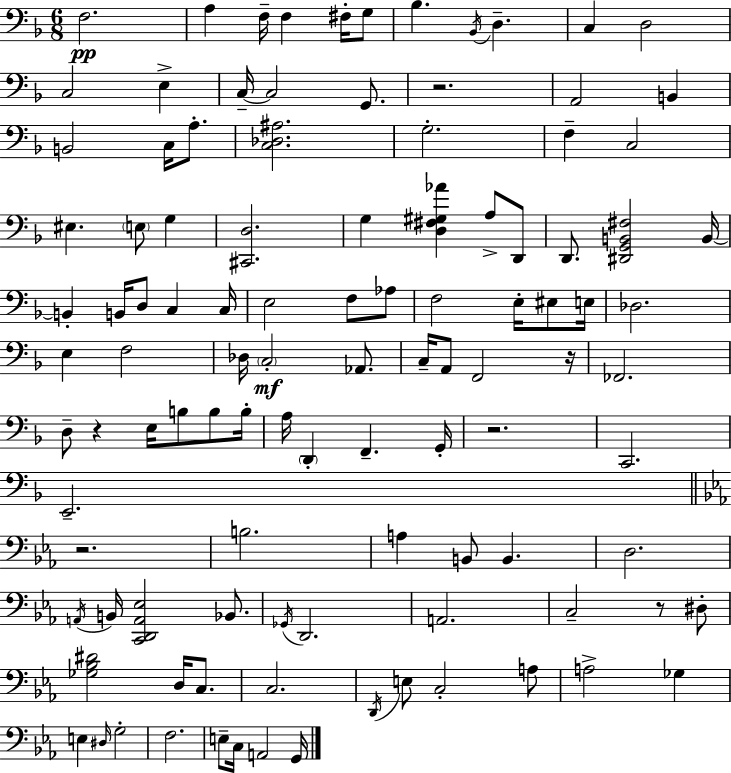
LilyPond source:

{
  \clef bass
  \numericTimeSignature
  \time 6/8
  \key f \major
  f2.\pp | a4 f16-- f4 fis16-. g8 | bes4. \acciaccatura { bes,16 } d4.-- | c4 d2 | \break c2 e4-> | c16--~ c2 g,8. | r2. | a,2 b,4 | \break b,2 c16 a8.-. | <c des ais>2. | g2.-. | f4-- c2 | \break eis4. \parenthesize e8 g4 | <cis, d>2. | g4 <d fis gis aes'>4 a8-> d,8 | d,8. <dis, g, b, fis>2 b,16~ | \break b,4-. b,16 d8 c4 c16 | e2 f8 aes8 | f2 e16-. eis8 e16 | des2. | \break e4 f2 | des16 \parenthesize c2-.\mf aes,8. | c16-- a,8 f,2 r16 | fes,2. | \break d8-- r4 e16 b8 b8 b16-. | a16 \parenthesize d,4-. f,4.-- g,16-. | r2. | c,2. | \break e,2.-- | \bar "||" \break \key ees \major r2. | b2. | a4 b,8 b,4. | d2. | \break \acciaccatura { a,16 } b,16 <c, d, a, ees>2 bes,8. | \acciaccatura { ges,16 } d,2. | a,2. | c2-- r8 dis8-. | \break <ges bes dis'>2 d16 c8. | c2. | \acciaccatura { d,16 } e8 c2-. a8 | a2-> ges4 | \break e4 \grace { dis16 } g2-. | f2. | e8-- c16 a,2 g,16 | \bar "|."
}